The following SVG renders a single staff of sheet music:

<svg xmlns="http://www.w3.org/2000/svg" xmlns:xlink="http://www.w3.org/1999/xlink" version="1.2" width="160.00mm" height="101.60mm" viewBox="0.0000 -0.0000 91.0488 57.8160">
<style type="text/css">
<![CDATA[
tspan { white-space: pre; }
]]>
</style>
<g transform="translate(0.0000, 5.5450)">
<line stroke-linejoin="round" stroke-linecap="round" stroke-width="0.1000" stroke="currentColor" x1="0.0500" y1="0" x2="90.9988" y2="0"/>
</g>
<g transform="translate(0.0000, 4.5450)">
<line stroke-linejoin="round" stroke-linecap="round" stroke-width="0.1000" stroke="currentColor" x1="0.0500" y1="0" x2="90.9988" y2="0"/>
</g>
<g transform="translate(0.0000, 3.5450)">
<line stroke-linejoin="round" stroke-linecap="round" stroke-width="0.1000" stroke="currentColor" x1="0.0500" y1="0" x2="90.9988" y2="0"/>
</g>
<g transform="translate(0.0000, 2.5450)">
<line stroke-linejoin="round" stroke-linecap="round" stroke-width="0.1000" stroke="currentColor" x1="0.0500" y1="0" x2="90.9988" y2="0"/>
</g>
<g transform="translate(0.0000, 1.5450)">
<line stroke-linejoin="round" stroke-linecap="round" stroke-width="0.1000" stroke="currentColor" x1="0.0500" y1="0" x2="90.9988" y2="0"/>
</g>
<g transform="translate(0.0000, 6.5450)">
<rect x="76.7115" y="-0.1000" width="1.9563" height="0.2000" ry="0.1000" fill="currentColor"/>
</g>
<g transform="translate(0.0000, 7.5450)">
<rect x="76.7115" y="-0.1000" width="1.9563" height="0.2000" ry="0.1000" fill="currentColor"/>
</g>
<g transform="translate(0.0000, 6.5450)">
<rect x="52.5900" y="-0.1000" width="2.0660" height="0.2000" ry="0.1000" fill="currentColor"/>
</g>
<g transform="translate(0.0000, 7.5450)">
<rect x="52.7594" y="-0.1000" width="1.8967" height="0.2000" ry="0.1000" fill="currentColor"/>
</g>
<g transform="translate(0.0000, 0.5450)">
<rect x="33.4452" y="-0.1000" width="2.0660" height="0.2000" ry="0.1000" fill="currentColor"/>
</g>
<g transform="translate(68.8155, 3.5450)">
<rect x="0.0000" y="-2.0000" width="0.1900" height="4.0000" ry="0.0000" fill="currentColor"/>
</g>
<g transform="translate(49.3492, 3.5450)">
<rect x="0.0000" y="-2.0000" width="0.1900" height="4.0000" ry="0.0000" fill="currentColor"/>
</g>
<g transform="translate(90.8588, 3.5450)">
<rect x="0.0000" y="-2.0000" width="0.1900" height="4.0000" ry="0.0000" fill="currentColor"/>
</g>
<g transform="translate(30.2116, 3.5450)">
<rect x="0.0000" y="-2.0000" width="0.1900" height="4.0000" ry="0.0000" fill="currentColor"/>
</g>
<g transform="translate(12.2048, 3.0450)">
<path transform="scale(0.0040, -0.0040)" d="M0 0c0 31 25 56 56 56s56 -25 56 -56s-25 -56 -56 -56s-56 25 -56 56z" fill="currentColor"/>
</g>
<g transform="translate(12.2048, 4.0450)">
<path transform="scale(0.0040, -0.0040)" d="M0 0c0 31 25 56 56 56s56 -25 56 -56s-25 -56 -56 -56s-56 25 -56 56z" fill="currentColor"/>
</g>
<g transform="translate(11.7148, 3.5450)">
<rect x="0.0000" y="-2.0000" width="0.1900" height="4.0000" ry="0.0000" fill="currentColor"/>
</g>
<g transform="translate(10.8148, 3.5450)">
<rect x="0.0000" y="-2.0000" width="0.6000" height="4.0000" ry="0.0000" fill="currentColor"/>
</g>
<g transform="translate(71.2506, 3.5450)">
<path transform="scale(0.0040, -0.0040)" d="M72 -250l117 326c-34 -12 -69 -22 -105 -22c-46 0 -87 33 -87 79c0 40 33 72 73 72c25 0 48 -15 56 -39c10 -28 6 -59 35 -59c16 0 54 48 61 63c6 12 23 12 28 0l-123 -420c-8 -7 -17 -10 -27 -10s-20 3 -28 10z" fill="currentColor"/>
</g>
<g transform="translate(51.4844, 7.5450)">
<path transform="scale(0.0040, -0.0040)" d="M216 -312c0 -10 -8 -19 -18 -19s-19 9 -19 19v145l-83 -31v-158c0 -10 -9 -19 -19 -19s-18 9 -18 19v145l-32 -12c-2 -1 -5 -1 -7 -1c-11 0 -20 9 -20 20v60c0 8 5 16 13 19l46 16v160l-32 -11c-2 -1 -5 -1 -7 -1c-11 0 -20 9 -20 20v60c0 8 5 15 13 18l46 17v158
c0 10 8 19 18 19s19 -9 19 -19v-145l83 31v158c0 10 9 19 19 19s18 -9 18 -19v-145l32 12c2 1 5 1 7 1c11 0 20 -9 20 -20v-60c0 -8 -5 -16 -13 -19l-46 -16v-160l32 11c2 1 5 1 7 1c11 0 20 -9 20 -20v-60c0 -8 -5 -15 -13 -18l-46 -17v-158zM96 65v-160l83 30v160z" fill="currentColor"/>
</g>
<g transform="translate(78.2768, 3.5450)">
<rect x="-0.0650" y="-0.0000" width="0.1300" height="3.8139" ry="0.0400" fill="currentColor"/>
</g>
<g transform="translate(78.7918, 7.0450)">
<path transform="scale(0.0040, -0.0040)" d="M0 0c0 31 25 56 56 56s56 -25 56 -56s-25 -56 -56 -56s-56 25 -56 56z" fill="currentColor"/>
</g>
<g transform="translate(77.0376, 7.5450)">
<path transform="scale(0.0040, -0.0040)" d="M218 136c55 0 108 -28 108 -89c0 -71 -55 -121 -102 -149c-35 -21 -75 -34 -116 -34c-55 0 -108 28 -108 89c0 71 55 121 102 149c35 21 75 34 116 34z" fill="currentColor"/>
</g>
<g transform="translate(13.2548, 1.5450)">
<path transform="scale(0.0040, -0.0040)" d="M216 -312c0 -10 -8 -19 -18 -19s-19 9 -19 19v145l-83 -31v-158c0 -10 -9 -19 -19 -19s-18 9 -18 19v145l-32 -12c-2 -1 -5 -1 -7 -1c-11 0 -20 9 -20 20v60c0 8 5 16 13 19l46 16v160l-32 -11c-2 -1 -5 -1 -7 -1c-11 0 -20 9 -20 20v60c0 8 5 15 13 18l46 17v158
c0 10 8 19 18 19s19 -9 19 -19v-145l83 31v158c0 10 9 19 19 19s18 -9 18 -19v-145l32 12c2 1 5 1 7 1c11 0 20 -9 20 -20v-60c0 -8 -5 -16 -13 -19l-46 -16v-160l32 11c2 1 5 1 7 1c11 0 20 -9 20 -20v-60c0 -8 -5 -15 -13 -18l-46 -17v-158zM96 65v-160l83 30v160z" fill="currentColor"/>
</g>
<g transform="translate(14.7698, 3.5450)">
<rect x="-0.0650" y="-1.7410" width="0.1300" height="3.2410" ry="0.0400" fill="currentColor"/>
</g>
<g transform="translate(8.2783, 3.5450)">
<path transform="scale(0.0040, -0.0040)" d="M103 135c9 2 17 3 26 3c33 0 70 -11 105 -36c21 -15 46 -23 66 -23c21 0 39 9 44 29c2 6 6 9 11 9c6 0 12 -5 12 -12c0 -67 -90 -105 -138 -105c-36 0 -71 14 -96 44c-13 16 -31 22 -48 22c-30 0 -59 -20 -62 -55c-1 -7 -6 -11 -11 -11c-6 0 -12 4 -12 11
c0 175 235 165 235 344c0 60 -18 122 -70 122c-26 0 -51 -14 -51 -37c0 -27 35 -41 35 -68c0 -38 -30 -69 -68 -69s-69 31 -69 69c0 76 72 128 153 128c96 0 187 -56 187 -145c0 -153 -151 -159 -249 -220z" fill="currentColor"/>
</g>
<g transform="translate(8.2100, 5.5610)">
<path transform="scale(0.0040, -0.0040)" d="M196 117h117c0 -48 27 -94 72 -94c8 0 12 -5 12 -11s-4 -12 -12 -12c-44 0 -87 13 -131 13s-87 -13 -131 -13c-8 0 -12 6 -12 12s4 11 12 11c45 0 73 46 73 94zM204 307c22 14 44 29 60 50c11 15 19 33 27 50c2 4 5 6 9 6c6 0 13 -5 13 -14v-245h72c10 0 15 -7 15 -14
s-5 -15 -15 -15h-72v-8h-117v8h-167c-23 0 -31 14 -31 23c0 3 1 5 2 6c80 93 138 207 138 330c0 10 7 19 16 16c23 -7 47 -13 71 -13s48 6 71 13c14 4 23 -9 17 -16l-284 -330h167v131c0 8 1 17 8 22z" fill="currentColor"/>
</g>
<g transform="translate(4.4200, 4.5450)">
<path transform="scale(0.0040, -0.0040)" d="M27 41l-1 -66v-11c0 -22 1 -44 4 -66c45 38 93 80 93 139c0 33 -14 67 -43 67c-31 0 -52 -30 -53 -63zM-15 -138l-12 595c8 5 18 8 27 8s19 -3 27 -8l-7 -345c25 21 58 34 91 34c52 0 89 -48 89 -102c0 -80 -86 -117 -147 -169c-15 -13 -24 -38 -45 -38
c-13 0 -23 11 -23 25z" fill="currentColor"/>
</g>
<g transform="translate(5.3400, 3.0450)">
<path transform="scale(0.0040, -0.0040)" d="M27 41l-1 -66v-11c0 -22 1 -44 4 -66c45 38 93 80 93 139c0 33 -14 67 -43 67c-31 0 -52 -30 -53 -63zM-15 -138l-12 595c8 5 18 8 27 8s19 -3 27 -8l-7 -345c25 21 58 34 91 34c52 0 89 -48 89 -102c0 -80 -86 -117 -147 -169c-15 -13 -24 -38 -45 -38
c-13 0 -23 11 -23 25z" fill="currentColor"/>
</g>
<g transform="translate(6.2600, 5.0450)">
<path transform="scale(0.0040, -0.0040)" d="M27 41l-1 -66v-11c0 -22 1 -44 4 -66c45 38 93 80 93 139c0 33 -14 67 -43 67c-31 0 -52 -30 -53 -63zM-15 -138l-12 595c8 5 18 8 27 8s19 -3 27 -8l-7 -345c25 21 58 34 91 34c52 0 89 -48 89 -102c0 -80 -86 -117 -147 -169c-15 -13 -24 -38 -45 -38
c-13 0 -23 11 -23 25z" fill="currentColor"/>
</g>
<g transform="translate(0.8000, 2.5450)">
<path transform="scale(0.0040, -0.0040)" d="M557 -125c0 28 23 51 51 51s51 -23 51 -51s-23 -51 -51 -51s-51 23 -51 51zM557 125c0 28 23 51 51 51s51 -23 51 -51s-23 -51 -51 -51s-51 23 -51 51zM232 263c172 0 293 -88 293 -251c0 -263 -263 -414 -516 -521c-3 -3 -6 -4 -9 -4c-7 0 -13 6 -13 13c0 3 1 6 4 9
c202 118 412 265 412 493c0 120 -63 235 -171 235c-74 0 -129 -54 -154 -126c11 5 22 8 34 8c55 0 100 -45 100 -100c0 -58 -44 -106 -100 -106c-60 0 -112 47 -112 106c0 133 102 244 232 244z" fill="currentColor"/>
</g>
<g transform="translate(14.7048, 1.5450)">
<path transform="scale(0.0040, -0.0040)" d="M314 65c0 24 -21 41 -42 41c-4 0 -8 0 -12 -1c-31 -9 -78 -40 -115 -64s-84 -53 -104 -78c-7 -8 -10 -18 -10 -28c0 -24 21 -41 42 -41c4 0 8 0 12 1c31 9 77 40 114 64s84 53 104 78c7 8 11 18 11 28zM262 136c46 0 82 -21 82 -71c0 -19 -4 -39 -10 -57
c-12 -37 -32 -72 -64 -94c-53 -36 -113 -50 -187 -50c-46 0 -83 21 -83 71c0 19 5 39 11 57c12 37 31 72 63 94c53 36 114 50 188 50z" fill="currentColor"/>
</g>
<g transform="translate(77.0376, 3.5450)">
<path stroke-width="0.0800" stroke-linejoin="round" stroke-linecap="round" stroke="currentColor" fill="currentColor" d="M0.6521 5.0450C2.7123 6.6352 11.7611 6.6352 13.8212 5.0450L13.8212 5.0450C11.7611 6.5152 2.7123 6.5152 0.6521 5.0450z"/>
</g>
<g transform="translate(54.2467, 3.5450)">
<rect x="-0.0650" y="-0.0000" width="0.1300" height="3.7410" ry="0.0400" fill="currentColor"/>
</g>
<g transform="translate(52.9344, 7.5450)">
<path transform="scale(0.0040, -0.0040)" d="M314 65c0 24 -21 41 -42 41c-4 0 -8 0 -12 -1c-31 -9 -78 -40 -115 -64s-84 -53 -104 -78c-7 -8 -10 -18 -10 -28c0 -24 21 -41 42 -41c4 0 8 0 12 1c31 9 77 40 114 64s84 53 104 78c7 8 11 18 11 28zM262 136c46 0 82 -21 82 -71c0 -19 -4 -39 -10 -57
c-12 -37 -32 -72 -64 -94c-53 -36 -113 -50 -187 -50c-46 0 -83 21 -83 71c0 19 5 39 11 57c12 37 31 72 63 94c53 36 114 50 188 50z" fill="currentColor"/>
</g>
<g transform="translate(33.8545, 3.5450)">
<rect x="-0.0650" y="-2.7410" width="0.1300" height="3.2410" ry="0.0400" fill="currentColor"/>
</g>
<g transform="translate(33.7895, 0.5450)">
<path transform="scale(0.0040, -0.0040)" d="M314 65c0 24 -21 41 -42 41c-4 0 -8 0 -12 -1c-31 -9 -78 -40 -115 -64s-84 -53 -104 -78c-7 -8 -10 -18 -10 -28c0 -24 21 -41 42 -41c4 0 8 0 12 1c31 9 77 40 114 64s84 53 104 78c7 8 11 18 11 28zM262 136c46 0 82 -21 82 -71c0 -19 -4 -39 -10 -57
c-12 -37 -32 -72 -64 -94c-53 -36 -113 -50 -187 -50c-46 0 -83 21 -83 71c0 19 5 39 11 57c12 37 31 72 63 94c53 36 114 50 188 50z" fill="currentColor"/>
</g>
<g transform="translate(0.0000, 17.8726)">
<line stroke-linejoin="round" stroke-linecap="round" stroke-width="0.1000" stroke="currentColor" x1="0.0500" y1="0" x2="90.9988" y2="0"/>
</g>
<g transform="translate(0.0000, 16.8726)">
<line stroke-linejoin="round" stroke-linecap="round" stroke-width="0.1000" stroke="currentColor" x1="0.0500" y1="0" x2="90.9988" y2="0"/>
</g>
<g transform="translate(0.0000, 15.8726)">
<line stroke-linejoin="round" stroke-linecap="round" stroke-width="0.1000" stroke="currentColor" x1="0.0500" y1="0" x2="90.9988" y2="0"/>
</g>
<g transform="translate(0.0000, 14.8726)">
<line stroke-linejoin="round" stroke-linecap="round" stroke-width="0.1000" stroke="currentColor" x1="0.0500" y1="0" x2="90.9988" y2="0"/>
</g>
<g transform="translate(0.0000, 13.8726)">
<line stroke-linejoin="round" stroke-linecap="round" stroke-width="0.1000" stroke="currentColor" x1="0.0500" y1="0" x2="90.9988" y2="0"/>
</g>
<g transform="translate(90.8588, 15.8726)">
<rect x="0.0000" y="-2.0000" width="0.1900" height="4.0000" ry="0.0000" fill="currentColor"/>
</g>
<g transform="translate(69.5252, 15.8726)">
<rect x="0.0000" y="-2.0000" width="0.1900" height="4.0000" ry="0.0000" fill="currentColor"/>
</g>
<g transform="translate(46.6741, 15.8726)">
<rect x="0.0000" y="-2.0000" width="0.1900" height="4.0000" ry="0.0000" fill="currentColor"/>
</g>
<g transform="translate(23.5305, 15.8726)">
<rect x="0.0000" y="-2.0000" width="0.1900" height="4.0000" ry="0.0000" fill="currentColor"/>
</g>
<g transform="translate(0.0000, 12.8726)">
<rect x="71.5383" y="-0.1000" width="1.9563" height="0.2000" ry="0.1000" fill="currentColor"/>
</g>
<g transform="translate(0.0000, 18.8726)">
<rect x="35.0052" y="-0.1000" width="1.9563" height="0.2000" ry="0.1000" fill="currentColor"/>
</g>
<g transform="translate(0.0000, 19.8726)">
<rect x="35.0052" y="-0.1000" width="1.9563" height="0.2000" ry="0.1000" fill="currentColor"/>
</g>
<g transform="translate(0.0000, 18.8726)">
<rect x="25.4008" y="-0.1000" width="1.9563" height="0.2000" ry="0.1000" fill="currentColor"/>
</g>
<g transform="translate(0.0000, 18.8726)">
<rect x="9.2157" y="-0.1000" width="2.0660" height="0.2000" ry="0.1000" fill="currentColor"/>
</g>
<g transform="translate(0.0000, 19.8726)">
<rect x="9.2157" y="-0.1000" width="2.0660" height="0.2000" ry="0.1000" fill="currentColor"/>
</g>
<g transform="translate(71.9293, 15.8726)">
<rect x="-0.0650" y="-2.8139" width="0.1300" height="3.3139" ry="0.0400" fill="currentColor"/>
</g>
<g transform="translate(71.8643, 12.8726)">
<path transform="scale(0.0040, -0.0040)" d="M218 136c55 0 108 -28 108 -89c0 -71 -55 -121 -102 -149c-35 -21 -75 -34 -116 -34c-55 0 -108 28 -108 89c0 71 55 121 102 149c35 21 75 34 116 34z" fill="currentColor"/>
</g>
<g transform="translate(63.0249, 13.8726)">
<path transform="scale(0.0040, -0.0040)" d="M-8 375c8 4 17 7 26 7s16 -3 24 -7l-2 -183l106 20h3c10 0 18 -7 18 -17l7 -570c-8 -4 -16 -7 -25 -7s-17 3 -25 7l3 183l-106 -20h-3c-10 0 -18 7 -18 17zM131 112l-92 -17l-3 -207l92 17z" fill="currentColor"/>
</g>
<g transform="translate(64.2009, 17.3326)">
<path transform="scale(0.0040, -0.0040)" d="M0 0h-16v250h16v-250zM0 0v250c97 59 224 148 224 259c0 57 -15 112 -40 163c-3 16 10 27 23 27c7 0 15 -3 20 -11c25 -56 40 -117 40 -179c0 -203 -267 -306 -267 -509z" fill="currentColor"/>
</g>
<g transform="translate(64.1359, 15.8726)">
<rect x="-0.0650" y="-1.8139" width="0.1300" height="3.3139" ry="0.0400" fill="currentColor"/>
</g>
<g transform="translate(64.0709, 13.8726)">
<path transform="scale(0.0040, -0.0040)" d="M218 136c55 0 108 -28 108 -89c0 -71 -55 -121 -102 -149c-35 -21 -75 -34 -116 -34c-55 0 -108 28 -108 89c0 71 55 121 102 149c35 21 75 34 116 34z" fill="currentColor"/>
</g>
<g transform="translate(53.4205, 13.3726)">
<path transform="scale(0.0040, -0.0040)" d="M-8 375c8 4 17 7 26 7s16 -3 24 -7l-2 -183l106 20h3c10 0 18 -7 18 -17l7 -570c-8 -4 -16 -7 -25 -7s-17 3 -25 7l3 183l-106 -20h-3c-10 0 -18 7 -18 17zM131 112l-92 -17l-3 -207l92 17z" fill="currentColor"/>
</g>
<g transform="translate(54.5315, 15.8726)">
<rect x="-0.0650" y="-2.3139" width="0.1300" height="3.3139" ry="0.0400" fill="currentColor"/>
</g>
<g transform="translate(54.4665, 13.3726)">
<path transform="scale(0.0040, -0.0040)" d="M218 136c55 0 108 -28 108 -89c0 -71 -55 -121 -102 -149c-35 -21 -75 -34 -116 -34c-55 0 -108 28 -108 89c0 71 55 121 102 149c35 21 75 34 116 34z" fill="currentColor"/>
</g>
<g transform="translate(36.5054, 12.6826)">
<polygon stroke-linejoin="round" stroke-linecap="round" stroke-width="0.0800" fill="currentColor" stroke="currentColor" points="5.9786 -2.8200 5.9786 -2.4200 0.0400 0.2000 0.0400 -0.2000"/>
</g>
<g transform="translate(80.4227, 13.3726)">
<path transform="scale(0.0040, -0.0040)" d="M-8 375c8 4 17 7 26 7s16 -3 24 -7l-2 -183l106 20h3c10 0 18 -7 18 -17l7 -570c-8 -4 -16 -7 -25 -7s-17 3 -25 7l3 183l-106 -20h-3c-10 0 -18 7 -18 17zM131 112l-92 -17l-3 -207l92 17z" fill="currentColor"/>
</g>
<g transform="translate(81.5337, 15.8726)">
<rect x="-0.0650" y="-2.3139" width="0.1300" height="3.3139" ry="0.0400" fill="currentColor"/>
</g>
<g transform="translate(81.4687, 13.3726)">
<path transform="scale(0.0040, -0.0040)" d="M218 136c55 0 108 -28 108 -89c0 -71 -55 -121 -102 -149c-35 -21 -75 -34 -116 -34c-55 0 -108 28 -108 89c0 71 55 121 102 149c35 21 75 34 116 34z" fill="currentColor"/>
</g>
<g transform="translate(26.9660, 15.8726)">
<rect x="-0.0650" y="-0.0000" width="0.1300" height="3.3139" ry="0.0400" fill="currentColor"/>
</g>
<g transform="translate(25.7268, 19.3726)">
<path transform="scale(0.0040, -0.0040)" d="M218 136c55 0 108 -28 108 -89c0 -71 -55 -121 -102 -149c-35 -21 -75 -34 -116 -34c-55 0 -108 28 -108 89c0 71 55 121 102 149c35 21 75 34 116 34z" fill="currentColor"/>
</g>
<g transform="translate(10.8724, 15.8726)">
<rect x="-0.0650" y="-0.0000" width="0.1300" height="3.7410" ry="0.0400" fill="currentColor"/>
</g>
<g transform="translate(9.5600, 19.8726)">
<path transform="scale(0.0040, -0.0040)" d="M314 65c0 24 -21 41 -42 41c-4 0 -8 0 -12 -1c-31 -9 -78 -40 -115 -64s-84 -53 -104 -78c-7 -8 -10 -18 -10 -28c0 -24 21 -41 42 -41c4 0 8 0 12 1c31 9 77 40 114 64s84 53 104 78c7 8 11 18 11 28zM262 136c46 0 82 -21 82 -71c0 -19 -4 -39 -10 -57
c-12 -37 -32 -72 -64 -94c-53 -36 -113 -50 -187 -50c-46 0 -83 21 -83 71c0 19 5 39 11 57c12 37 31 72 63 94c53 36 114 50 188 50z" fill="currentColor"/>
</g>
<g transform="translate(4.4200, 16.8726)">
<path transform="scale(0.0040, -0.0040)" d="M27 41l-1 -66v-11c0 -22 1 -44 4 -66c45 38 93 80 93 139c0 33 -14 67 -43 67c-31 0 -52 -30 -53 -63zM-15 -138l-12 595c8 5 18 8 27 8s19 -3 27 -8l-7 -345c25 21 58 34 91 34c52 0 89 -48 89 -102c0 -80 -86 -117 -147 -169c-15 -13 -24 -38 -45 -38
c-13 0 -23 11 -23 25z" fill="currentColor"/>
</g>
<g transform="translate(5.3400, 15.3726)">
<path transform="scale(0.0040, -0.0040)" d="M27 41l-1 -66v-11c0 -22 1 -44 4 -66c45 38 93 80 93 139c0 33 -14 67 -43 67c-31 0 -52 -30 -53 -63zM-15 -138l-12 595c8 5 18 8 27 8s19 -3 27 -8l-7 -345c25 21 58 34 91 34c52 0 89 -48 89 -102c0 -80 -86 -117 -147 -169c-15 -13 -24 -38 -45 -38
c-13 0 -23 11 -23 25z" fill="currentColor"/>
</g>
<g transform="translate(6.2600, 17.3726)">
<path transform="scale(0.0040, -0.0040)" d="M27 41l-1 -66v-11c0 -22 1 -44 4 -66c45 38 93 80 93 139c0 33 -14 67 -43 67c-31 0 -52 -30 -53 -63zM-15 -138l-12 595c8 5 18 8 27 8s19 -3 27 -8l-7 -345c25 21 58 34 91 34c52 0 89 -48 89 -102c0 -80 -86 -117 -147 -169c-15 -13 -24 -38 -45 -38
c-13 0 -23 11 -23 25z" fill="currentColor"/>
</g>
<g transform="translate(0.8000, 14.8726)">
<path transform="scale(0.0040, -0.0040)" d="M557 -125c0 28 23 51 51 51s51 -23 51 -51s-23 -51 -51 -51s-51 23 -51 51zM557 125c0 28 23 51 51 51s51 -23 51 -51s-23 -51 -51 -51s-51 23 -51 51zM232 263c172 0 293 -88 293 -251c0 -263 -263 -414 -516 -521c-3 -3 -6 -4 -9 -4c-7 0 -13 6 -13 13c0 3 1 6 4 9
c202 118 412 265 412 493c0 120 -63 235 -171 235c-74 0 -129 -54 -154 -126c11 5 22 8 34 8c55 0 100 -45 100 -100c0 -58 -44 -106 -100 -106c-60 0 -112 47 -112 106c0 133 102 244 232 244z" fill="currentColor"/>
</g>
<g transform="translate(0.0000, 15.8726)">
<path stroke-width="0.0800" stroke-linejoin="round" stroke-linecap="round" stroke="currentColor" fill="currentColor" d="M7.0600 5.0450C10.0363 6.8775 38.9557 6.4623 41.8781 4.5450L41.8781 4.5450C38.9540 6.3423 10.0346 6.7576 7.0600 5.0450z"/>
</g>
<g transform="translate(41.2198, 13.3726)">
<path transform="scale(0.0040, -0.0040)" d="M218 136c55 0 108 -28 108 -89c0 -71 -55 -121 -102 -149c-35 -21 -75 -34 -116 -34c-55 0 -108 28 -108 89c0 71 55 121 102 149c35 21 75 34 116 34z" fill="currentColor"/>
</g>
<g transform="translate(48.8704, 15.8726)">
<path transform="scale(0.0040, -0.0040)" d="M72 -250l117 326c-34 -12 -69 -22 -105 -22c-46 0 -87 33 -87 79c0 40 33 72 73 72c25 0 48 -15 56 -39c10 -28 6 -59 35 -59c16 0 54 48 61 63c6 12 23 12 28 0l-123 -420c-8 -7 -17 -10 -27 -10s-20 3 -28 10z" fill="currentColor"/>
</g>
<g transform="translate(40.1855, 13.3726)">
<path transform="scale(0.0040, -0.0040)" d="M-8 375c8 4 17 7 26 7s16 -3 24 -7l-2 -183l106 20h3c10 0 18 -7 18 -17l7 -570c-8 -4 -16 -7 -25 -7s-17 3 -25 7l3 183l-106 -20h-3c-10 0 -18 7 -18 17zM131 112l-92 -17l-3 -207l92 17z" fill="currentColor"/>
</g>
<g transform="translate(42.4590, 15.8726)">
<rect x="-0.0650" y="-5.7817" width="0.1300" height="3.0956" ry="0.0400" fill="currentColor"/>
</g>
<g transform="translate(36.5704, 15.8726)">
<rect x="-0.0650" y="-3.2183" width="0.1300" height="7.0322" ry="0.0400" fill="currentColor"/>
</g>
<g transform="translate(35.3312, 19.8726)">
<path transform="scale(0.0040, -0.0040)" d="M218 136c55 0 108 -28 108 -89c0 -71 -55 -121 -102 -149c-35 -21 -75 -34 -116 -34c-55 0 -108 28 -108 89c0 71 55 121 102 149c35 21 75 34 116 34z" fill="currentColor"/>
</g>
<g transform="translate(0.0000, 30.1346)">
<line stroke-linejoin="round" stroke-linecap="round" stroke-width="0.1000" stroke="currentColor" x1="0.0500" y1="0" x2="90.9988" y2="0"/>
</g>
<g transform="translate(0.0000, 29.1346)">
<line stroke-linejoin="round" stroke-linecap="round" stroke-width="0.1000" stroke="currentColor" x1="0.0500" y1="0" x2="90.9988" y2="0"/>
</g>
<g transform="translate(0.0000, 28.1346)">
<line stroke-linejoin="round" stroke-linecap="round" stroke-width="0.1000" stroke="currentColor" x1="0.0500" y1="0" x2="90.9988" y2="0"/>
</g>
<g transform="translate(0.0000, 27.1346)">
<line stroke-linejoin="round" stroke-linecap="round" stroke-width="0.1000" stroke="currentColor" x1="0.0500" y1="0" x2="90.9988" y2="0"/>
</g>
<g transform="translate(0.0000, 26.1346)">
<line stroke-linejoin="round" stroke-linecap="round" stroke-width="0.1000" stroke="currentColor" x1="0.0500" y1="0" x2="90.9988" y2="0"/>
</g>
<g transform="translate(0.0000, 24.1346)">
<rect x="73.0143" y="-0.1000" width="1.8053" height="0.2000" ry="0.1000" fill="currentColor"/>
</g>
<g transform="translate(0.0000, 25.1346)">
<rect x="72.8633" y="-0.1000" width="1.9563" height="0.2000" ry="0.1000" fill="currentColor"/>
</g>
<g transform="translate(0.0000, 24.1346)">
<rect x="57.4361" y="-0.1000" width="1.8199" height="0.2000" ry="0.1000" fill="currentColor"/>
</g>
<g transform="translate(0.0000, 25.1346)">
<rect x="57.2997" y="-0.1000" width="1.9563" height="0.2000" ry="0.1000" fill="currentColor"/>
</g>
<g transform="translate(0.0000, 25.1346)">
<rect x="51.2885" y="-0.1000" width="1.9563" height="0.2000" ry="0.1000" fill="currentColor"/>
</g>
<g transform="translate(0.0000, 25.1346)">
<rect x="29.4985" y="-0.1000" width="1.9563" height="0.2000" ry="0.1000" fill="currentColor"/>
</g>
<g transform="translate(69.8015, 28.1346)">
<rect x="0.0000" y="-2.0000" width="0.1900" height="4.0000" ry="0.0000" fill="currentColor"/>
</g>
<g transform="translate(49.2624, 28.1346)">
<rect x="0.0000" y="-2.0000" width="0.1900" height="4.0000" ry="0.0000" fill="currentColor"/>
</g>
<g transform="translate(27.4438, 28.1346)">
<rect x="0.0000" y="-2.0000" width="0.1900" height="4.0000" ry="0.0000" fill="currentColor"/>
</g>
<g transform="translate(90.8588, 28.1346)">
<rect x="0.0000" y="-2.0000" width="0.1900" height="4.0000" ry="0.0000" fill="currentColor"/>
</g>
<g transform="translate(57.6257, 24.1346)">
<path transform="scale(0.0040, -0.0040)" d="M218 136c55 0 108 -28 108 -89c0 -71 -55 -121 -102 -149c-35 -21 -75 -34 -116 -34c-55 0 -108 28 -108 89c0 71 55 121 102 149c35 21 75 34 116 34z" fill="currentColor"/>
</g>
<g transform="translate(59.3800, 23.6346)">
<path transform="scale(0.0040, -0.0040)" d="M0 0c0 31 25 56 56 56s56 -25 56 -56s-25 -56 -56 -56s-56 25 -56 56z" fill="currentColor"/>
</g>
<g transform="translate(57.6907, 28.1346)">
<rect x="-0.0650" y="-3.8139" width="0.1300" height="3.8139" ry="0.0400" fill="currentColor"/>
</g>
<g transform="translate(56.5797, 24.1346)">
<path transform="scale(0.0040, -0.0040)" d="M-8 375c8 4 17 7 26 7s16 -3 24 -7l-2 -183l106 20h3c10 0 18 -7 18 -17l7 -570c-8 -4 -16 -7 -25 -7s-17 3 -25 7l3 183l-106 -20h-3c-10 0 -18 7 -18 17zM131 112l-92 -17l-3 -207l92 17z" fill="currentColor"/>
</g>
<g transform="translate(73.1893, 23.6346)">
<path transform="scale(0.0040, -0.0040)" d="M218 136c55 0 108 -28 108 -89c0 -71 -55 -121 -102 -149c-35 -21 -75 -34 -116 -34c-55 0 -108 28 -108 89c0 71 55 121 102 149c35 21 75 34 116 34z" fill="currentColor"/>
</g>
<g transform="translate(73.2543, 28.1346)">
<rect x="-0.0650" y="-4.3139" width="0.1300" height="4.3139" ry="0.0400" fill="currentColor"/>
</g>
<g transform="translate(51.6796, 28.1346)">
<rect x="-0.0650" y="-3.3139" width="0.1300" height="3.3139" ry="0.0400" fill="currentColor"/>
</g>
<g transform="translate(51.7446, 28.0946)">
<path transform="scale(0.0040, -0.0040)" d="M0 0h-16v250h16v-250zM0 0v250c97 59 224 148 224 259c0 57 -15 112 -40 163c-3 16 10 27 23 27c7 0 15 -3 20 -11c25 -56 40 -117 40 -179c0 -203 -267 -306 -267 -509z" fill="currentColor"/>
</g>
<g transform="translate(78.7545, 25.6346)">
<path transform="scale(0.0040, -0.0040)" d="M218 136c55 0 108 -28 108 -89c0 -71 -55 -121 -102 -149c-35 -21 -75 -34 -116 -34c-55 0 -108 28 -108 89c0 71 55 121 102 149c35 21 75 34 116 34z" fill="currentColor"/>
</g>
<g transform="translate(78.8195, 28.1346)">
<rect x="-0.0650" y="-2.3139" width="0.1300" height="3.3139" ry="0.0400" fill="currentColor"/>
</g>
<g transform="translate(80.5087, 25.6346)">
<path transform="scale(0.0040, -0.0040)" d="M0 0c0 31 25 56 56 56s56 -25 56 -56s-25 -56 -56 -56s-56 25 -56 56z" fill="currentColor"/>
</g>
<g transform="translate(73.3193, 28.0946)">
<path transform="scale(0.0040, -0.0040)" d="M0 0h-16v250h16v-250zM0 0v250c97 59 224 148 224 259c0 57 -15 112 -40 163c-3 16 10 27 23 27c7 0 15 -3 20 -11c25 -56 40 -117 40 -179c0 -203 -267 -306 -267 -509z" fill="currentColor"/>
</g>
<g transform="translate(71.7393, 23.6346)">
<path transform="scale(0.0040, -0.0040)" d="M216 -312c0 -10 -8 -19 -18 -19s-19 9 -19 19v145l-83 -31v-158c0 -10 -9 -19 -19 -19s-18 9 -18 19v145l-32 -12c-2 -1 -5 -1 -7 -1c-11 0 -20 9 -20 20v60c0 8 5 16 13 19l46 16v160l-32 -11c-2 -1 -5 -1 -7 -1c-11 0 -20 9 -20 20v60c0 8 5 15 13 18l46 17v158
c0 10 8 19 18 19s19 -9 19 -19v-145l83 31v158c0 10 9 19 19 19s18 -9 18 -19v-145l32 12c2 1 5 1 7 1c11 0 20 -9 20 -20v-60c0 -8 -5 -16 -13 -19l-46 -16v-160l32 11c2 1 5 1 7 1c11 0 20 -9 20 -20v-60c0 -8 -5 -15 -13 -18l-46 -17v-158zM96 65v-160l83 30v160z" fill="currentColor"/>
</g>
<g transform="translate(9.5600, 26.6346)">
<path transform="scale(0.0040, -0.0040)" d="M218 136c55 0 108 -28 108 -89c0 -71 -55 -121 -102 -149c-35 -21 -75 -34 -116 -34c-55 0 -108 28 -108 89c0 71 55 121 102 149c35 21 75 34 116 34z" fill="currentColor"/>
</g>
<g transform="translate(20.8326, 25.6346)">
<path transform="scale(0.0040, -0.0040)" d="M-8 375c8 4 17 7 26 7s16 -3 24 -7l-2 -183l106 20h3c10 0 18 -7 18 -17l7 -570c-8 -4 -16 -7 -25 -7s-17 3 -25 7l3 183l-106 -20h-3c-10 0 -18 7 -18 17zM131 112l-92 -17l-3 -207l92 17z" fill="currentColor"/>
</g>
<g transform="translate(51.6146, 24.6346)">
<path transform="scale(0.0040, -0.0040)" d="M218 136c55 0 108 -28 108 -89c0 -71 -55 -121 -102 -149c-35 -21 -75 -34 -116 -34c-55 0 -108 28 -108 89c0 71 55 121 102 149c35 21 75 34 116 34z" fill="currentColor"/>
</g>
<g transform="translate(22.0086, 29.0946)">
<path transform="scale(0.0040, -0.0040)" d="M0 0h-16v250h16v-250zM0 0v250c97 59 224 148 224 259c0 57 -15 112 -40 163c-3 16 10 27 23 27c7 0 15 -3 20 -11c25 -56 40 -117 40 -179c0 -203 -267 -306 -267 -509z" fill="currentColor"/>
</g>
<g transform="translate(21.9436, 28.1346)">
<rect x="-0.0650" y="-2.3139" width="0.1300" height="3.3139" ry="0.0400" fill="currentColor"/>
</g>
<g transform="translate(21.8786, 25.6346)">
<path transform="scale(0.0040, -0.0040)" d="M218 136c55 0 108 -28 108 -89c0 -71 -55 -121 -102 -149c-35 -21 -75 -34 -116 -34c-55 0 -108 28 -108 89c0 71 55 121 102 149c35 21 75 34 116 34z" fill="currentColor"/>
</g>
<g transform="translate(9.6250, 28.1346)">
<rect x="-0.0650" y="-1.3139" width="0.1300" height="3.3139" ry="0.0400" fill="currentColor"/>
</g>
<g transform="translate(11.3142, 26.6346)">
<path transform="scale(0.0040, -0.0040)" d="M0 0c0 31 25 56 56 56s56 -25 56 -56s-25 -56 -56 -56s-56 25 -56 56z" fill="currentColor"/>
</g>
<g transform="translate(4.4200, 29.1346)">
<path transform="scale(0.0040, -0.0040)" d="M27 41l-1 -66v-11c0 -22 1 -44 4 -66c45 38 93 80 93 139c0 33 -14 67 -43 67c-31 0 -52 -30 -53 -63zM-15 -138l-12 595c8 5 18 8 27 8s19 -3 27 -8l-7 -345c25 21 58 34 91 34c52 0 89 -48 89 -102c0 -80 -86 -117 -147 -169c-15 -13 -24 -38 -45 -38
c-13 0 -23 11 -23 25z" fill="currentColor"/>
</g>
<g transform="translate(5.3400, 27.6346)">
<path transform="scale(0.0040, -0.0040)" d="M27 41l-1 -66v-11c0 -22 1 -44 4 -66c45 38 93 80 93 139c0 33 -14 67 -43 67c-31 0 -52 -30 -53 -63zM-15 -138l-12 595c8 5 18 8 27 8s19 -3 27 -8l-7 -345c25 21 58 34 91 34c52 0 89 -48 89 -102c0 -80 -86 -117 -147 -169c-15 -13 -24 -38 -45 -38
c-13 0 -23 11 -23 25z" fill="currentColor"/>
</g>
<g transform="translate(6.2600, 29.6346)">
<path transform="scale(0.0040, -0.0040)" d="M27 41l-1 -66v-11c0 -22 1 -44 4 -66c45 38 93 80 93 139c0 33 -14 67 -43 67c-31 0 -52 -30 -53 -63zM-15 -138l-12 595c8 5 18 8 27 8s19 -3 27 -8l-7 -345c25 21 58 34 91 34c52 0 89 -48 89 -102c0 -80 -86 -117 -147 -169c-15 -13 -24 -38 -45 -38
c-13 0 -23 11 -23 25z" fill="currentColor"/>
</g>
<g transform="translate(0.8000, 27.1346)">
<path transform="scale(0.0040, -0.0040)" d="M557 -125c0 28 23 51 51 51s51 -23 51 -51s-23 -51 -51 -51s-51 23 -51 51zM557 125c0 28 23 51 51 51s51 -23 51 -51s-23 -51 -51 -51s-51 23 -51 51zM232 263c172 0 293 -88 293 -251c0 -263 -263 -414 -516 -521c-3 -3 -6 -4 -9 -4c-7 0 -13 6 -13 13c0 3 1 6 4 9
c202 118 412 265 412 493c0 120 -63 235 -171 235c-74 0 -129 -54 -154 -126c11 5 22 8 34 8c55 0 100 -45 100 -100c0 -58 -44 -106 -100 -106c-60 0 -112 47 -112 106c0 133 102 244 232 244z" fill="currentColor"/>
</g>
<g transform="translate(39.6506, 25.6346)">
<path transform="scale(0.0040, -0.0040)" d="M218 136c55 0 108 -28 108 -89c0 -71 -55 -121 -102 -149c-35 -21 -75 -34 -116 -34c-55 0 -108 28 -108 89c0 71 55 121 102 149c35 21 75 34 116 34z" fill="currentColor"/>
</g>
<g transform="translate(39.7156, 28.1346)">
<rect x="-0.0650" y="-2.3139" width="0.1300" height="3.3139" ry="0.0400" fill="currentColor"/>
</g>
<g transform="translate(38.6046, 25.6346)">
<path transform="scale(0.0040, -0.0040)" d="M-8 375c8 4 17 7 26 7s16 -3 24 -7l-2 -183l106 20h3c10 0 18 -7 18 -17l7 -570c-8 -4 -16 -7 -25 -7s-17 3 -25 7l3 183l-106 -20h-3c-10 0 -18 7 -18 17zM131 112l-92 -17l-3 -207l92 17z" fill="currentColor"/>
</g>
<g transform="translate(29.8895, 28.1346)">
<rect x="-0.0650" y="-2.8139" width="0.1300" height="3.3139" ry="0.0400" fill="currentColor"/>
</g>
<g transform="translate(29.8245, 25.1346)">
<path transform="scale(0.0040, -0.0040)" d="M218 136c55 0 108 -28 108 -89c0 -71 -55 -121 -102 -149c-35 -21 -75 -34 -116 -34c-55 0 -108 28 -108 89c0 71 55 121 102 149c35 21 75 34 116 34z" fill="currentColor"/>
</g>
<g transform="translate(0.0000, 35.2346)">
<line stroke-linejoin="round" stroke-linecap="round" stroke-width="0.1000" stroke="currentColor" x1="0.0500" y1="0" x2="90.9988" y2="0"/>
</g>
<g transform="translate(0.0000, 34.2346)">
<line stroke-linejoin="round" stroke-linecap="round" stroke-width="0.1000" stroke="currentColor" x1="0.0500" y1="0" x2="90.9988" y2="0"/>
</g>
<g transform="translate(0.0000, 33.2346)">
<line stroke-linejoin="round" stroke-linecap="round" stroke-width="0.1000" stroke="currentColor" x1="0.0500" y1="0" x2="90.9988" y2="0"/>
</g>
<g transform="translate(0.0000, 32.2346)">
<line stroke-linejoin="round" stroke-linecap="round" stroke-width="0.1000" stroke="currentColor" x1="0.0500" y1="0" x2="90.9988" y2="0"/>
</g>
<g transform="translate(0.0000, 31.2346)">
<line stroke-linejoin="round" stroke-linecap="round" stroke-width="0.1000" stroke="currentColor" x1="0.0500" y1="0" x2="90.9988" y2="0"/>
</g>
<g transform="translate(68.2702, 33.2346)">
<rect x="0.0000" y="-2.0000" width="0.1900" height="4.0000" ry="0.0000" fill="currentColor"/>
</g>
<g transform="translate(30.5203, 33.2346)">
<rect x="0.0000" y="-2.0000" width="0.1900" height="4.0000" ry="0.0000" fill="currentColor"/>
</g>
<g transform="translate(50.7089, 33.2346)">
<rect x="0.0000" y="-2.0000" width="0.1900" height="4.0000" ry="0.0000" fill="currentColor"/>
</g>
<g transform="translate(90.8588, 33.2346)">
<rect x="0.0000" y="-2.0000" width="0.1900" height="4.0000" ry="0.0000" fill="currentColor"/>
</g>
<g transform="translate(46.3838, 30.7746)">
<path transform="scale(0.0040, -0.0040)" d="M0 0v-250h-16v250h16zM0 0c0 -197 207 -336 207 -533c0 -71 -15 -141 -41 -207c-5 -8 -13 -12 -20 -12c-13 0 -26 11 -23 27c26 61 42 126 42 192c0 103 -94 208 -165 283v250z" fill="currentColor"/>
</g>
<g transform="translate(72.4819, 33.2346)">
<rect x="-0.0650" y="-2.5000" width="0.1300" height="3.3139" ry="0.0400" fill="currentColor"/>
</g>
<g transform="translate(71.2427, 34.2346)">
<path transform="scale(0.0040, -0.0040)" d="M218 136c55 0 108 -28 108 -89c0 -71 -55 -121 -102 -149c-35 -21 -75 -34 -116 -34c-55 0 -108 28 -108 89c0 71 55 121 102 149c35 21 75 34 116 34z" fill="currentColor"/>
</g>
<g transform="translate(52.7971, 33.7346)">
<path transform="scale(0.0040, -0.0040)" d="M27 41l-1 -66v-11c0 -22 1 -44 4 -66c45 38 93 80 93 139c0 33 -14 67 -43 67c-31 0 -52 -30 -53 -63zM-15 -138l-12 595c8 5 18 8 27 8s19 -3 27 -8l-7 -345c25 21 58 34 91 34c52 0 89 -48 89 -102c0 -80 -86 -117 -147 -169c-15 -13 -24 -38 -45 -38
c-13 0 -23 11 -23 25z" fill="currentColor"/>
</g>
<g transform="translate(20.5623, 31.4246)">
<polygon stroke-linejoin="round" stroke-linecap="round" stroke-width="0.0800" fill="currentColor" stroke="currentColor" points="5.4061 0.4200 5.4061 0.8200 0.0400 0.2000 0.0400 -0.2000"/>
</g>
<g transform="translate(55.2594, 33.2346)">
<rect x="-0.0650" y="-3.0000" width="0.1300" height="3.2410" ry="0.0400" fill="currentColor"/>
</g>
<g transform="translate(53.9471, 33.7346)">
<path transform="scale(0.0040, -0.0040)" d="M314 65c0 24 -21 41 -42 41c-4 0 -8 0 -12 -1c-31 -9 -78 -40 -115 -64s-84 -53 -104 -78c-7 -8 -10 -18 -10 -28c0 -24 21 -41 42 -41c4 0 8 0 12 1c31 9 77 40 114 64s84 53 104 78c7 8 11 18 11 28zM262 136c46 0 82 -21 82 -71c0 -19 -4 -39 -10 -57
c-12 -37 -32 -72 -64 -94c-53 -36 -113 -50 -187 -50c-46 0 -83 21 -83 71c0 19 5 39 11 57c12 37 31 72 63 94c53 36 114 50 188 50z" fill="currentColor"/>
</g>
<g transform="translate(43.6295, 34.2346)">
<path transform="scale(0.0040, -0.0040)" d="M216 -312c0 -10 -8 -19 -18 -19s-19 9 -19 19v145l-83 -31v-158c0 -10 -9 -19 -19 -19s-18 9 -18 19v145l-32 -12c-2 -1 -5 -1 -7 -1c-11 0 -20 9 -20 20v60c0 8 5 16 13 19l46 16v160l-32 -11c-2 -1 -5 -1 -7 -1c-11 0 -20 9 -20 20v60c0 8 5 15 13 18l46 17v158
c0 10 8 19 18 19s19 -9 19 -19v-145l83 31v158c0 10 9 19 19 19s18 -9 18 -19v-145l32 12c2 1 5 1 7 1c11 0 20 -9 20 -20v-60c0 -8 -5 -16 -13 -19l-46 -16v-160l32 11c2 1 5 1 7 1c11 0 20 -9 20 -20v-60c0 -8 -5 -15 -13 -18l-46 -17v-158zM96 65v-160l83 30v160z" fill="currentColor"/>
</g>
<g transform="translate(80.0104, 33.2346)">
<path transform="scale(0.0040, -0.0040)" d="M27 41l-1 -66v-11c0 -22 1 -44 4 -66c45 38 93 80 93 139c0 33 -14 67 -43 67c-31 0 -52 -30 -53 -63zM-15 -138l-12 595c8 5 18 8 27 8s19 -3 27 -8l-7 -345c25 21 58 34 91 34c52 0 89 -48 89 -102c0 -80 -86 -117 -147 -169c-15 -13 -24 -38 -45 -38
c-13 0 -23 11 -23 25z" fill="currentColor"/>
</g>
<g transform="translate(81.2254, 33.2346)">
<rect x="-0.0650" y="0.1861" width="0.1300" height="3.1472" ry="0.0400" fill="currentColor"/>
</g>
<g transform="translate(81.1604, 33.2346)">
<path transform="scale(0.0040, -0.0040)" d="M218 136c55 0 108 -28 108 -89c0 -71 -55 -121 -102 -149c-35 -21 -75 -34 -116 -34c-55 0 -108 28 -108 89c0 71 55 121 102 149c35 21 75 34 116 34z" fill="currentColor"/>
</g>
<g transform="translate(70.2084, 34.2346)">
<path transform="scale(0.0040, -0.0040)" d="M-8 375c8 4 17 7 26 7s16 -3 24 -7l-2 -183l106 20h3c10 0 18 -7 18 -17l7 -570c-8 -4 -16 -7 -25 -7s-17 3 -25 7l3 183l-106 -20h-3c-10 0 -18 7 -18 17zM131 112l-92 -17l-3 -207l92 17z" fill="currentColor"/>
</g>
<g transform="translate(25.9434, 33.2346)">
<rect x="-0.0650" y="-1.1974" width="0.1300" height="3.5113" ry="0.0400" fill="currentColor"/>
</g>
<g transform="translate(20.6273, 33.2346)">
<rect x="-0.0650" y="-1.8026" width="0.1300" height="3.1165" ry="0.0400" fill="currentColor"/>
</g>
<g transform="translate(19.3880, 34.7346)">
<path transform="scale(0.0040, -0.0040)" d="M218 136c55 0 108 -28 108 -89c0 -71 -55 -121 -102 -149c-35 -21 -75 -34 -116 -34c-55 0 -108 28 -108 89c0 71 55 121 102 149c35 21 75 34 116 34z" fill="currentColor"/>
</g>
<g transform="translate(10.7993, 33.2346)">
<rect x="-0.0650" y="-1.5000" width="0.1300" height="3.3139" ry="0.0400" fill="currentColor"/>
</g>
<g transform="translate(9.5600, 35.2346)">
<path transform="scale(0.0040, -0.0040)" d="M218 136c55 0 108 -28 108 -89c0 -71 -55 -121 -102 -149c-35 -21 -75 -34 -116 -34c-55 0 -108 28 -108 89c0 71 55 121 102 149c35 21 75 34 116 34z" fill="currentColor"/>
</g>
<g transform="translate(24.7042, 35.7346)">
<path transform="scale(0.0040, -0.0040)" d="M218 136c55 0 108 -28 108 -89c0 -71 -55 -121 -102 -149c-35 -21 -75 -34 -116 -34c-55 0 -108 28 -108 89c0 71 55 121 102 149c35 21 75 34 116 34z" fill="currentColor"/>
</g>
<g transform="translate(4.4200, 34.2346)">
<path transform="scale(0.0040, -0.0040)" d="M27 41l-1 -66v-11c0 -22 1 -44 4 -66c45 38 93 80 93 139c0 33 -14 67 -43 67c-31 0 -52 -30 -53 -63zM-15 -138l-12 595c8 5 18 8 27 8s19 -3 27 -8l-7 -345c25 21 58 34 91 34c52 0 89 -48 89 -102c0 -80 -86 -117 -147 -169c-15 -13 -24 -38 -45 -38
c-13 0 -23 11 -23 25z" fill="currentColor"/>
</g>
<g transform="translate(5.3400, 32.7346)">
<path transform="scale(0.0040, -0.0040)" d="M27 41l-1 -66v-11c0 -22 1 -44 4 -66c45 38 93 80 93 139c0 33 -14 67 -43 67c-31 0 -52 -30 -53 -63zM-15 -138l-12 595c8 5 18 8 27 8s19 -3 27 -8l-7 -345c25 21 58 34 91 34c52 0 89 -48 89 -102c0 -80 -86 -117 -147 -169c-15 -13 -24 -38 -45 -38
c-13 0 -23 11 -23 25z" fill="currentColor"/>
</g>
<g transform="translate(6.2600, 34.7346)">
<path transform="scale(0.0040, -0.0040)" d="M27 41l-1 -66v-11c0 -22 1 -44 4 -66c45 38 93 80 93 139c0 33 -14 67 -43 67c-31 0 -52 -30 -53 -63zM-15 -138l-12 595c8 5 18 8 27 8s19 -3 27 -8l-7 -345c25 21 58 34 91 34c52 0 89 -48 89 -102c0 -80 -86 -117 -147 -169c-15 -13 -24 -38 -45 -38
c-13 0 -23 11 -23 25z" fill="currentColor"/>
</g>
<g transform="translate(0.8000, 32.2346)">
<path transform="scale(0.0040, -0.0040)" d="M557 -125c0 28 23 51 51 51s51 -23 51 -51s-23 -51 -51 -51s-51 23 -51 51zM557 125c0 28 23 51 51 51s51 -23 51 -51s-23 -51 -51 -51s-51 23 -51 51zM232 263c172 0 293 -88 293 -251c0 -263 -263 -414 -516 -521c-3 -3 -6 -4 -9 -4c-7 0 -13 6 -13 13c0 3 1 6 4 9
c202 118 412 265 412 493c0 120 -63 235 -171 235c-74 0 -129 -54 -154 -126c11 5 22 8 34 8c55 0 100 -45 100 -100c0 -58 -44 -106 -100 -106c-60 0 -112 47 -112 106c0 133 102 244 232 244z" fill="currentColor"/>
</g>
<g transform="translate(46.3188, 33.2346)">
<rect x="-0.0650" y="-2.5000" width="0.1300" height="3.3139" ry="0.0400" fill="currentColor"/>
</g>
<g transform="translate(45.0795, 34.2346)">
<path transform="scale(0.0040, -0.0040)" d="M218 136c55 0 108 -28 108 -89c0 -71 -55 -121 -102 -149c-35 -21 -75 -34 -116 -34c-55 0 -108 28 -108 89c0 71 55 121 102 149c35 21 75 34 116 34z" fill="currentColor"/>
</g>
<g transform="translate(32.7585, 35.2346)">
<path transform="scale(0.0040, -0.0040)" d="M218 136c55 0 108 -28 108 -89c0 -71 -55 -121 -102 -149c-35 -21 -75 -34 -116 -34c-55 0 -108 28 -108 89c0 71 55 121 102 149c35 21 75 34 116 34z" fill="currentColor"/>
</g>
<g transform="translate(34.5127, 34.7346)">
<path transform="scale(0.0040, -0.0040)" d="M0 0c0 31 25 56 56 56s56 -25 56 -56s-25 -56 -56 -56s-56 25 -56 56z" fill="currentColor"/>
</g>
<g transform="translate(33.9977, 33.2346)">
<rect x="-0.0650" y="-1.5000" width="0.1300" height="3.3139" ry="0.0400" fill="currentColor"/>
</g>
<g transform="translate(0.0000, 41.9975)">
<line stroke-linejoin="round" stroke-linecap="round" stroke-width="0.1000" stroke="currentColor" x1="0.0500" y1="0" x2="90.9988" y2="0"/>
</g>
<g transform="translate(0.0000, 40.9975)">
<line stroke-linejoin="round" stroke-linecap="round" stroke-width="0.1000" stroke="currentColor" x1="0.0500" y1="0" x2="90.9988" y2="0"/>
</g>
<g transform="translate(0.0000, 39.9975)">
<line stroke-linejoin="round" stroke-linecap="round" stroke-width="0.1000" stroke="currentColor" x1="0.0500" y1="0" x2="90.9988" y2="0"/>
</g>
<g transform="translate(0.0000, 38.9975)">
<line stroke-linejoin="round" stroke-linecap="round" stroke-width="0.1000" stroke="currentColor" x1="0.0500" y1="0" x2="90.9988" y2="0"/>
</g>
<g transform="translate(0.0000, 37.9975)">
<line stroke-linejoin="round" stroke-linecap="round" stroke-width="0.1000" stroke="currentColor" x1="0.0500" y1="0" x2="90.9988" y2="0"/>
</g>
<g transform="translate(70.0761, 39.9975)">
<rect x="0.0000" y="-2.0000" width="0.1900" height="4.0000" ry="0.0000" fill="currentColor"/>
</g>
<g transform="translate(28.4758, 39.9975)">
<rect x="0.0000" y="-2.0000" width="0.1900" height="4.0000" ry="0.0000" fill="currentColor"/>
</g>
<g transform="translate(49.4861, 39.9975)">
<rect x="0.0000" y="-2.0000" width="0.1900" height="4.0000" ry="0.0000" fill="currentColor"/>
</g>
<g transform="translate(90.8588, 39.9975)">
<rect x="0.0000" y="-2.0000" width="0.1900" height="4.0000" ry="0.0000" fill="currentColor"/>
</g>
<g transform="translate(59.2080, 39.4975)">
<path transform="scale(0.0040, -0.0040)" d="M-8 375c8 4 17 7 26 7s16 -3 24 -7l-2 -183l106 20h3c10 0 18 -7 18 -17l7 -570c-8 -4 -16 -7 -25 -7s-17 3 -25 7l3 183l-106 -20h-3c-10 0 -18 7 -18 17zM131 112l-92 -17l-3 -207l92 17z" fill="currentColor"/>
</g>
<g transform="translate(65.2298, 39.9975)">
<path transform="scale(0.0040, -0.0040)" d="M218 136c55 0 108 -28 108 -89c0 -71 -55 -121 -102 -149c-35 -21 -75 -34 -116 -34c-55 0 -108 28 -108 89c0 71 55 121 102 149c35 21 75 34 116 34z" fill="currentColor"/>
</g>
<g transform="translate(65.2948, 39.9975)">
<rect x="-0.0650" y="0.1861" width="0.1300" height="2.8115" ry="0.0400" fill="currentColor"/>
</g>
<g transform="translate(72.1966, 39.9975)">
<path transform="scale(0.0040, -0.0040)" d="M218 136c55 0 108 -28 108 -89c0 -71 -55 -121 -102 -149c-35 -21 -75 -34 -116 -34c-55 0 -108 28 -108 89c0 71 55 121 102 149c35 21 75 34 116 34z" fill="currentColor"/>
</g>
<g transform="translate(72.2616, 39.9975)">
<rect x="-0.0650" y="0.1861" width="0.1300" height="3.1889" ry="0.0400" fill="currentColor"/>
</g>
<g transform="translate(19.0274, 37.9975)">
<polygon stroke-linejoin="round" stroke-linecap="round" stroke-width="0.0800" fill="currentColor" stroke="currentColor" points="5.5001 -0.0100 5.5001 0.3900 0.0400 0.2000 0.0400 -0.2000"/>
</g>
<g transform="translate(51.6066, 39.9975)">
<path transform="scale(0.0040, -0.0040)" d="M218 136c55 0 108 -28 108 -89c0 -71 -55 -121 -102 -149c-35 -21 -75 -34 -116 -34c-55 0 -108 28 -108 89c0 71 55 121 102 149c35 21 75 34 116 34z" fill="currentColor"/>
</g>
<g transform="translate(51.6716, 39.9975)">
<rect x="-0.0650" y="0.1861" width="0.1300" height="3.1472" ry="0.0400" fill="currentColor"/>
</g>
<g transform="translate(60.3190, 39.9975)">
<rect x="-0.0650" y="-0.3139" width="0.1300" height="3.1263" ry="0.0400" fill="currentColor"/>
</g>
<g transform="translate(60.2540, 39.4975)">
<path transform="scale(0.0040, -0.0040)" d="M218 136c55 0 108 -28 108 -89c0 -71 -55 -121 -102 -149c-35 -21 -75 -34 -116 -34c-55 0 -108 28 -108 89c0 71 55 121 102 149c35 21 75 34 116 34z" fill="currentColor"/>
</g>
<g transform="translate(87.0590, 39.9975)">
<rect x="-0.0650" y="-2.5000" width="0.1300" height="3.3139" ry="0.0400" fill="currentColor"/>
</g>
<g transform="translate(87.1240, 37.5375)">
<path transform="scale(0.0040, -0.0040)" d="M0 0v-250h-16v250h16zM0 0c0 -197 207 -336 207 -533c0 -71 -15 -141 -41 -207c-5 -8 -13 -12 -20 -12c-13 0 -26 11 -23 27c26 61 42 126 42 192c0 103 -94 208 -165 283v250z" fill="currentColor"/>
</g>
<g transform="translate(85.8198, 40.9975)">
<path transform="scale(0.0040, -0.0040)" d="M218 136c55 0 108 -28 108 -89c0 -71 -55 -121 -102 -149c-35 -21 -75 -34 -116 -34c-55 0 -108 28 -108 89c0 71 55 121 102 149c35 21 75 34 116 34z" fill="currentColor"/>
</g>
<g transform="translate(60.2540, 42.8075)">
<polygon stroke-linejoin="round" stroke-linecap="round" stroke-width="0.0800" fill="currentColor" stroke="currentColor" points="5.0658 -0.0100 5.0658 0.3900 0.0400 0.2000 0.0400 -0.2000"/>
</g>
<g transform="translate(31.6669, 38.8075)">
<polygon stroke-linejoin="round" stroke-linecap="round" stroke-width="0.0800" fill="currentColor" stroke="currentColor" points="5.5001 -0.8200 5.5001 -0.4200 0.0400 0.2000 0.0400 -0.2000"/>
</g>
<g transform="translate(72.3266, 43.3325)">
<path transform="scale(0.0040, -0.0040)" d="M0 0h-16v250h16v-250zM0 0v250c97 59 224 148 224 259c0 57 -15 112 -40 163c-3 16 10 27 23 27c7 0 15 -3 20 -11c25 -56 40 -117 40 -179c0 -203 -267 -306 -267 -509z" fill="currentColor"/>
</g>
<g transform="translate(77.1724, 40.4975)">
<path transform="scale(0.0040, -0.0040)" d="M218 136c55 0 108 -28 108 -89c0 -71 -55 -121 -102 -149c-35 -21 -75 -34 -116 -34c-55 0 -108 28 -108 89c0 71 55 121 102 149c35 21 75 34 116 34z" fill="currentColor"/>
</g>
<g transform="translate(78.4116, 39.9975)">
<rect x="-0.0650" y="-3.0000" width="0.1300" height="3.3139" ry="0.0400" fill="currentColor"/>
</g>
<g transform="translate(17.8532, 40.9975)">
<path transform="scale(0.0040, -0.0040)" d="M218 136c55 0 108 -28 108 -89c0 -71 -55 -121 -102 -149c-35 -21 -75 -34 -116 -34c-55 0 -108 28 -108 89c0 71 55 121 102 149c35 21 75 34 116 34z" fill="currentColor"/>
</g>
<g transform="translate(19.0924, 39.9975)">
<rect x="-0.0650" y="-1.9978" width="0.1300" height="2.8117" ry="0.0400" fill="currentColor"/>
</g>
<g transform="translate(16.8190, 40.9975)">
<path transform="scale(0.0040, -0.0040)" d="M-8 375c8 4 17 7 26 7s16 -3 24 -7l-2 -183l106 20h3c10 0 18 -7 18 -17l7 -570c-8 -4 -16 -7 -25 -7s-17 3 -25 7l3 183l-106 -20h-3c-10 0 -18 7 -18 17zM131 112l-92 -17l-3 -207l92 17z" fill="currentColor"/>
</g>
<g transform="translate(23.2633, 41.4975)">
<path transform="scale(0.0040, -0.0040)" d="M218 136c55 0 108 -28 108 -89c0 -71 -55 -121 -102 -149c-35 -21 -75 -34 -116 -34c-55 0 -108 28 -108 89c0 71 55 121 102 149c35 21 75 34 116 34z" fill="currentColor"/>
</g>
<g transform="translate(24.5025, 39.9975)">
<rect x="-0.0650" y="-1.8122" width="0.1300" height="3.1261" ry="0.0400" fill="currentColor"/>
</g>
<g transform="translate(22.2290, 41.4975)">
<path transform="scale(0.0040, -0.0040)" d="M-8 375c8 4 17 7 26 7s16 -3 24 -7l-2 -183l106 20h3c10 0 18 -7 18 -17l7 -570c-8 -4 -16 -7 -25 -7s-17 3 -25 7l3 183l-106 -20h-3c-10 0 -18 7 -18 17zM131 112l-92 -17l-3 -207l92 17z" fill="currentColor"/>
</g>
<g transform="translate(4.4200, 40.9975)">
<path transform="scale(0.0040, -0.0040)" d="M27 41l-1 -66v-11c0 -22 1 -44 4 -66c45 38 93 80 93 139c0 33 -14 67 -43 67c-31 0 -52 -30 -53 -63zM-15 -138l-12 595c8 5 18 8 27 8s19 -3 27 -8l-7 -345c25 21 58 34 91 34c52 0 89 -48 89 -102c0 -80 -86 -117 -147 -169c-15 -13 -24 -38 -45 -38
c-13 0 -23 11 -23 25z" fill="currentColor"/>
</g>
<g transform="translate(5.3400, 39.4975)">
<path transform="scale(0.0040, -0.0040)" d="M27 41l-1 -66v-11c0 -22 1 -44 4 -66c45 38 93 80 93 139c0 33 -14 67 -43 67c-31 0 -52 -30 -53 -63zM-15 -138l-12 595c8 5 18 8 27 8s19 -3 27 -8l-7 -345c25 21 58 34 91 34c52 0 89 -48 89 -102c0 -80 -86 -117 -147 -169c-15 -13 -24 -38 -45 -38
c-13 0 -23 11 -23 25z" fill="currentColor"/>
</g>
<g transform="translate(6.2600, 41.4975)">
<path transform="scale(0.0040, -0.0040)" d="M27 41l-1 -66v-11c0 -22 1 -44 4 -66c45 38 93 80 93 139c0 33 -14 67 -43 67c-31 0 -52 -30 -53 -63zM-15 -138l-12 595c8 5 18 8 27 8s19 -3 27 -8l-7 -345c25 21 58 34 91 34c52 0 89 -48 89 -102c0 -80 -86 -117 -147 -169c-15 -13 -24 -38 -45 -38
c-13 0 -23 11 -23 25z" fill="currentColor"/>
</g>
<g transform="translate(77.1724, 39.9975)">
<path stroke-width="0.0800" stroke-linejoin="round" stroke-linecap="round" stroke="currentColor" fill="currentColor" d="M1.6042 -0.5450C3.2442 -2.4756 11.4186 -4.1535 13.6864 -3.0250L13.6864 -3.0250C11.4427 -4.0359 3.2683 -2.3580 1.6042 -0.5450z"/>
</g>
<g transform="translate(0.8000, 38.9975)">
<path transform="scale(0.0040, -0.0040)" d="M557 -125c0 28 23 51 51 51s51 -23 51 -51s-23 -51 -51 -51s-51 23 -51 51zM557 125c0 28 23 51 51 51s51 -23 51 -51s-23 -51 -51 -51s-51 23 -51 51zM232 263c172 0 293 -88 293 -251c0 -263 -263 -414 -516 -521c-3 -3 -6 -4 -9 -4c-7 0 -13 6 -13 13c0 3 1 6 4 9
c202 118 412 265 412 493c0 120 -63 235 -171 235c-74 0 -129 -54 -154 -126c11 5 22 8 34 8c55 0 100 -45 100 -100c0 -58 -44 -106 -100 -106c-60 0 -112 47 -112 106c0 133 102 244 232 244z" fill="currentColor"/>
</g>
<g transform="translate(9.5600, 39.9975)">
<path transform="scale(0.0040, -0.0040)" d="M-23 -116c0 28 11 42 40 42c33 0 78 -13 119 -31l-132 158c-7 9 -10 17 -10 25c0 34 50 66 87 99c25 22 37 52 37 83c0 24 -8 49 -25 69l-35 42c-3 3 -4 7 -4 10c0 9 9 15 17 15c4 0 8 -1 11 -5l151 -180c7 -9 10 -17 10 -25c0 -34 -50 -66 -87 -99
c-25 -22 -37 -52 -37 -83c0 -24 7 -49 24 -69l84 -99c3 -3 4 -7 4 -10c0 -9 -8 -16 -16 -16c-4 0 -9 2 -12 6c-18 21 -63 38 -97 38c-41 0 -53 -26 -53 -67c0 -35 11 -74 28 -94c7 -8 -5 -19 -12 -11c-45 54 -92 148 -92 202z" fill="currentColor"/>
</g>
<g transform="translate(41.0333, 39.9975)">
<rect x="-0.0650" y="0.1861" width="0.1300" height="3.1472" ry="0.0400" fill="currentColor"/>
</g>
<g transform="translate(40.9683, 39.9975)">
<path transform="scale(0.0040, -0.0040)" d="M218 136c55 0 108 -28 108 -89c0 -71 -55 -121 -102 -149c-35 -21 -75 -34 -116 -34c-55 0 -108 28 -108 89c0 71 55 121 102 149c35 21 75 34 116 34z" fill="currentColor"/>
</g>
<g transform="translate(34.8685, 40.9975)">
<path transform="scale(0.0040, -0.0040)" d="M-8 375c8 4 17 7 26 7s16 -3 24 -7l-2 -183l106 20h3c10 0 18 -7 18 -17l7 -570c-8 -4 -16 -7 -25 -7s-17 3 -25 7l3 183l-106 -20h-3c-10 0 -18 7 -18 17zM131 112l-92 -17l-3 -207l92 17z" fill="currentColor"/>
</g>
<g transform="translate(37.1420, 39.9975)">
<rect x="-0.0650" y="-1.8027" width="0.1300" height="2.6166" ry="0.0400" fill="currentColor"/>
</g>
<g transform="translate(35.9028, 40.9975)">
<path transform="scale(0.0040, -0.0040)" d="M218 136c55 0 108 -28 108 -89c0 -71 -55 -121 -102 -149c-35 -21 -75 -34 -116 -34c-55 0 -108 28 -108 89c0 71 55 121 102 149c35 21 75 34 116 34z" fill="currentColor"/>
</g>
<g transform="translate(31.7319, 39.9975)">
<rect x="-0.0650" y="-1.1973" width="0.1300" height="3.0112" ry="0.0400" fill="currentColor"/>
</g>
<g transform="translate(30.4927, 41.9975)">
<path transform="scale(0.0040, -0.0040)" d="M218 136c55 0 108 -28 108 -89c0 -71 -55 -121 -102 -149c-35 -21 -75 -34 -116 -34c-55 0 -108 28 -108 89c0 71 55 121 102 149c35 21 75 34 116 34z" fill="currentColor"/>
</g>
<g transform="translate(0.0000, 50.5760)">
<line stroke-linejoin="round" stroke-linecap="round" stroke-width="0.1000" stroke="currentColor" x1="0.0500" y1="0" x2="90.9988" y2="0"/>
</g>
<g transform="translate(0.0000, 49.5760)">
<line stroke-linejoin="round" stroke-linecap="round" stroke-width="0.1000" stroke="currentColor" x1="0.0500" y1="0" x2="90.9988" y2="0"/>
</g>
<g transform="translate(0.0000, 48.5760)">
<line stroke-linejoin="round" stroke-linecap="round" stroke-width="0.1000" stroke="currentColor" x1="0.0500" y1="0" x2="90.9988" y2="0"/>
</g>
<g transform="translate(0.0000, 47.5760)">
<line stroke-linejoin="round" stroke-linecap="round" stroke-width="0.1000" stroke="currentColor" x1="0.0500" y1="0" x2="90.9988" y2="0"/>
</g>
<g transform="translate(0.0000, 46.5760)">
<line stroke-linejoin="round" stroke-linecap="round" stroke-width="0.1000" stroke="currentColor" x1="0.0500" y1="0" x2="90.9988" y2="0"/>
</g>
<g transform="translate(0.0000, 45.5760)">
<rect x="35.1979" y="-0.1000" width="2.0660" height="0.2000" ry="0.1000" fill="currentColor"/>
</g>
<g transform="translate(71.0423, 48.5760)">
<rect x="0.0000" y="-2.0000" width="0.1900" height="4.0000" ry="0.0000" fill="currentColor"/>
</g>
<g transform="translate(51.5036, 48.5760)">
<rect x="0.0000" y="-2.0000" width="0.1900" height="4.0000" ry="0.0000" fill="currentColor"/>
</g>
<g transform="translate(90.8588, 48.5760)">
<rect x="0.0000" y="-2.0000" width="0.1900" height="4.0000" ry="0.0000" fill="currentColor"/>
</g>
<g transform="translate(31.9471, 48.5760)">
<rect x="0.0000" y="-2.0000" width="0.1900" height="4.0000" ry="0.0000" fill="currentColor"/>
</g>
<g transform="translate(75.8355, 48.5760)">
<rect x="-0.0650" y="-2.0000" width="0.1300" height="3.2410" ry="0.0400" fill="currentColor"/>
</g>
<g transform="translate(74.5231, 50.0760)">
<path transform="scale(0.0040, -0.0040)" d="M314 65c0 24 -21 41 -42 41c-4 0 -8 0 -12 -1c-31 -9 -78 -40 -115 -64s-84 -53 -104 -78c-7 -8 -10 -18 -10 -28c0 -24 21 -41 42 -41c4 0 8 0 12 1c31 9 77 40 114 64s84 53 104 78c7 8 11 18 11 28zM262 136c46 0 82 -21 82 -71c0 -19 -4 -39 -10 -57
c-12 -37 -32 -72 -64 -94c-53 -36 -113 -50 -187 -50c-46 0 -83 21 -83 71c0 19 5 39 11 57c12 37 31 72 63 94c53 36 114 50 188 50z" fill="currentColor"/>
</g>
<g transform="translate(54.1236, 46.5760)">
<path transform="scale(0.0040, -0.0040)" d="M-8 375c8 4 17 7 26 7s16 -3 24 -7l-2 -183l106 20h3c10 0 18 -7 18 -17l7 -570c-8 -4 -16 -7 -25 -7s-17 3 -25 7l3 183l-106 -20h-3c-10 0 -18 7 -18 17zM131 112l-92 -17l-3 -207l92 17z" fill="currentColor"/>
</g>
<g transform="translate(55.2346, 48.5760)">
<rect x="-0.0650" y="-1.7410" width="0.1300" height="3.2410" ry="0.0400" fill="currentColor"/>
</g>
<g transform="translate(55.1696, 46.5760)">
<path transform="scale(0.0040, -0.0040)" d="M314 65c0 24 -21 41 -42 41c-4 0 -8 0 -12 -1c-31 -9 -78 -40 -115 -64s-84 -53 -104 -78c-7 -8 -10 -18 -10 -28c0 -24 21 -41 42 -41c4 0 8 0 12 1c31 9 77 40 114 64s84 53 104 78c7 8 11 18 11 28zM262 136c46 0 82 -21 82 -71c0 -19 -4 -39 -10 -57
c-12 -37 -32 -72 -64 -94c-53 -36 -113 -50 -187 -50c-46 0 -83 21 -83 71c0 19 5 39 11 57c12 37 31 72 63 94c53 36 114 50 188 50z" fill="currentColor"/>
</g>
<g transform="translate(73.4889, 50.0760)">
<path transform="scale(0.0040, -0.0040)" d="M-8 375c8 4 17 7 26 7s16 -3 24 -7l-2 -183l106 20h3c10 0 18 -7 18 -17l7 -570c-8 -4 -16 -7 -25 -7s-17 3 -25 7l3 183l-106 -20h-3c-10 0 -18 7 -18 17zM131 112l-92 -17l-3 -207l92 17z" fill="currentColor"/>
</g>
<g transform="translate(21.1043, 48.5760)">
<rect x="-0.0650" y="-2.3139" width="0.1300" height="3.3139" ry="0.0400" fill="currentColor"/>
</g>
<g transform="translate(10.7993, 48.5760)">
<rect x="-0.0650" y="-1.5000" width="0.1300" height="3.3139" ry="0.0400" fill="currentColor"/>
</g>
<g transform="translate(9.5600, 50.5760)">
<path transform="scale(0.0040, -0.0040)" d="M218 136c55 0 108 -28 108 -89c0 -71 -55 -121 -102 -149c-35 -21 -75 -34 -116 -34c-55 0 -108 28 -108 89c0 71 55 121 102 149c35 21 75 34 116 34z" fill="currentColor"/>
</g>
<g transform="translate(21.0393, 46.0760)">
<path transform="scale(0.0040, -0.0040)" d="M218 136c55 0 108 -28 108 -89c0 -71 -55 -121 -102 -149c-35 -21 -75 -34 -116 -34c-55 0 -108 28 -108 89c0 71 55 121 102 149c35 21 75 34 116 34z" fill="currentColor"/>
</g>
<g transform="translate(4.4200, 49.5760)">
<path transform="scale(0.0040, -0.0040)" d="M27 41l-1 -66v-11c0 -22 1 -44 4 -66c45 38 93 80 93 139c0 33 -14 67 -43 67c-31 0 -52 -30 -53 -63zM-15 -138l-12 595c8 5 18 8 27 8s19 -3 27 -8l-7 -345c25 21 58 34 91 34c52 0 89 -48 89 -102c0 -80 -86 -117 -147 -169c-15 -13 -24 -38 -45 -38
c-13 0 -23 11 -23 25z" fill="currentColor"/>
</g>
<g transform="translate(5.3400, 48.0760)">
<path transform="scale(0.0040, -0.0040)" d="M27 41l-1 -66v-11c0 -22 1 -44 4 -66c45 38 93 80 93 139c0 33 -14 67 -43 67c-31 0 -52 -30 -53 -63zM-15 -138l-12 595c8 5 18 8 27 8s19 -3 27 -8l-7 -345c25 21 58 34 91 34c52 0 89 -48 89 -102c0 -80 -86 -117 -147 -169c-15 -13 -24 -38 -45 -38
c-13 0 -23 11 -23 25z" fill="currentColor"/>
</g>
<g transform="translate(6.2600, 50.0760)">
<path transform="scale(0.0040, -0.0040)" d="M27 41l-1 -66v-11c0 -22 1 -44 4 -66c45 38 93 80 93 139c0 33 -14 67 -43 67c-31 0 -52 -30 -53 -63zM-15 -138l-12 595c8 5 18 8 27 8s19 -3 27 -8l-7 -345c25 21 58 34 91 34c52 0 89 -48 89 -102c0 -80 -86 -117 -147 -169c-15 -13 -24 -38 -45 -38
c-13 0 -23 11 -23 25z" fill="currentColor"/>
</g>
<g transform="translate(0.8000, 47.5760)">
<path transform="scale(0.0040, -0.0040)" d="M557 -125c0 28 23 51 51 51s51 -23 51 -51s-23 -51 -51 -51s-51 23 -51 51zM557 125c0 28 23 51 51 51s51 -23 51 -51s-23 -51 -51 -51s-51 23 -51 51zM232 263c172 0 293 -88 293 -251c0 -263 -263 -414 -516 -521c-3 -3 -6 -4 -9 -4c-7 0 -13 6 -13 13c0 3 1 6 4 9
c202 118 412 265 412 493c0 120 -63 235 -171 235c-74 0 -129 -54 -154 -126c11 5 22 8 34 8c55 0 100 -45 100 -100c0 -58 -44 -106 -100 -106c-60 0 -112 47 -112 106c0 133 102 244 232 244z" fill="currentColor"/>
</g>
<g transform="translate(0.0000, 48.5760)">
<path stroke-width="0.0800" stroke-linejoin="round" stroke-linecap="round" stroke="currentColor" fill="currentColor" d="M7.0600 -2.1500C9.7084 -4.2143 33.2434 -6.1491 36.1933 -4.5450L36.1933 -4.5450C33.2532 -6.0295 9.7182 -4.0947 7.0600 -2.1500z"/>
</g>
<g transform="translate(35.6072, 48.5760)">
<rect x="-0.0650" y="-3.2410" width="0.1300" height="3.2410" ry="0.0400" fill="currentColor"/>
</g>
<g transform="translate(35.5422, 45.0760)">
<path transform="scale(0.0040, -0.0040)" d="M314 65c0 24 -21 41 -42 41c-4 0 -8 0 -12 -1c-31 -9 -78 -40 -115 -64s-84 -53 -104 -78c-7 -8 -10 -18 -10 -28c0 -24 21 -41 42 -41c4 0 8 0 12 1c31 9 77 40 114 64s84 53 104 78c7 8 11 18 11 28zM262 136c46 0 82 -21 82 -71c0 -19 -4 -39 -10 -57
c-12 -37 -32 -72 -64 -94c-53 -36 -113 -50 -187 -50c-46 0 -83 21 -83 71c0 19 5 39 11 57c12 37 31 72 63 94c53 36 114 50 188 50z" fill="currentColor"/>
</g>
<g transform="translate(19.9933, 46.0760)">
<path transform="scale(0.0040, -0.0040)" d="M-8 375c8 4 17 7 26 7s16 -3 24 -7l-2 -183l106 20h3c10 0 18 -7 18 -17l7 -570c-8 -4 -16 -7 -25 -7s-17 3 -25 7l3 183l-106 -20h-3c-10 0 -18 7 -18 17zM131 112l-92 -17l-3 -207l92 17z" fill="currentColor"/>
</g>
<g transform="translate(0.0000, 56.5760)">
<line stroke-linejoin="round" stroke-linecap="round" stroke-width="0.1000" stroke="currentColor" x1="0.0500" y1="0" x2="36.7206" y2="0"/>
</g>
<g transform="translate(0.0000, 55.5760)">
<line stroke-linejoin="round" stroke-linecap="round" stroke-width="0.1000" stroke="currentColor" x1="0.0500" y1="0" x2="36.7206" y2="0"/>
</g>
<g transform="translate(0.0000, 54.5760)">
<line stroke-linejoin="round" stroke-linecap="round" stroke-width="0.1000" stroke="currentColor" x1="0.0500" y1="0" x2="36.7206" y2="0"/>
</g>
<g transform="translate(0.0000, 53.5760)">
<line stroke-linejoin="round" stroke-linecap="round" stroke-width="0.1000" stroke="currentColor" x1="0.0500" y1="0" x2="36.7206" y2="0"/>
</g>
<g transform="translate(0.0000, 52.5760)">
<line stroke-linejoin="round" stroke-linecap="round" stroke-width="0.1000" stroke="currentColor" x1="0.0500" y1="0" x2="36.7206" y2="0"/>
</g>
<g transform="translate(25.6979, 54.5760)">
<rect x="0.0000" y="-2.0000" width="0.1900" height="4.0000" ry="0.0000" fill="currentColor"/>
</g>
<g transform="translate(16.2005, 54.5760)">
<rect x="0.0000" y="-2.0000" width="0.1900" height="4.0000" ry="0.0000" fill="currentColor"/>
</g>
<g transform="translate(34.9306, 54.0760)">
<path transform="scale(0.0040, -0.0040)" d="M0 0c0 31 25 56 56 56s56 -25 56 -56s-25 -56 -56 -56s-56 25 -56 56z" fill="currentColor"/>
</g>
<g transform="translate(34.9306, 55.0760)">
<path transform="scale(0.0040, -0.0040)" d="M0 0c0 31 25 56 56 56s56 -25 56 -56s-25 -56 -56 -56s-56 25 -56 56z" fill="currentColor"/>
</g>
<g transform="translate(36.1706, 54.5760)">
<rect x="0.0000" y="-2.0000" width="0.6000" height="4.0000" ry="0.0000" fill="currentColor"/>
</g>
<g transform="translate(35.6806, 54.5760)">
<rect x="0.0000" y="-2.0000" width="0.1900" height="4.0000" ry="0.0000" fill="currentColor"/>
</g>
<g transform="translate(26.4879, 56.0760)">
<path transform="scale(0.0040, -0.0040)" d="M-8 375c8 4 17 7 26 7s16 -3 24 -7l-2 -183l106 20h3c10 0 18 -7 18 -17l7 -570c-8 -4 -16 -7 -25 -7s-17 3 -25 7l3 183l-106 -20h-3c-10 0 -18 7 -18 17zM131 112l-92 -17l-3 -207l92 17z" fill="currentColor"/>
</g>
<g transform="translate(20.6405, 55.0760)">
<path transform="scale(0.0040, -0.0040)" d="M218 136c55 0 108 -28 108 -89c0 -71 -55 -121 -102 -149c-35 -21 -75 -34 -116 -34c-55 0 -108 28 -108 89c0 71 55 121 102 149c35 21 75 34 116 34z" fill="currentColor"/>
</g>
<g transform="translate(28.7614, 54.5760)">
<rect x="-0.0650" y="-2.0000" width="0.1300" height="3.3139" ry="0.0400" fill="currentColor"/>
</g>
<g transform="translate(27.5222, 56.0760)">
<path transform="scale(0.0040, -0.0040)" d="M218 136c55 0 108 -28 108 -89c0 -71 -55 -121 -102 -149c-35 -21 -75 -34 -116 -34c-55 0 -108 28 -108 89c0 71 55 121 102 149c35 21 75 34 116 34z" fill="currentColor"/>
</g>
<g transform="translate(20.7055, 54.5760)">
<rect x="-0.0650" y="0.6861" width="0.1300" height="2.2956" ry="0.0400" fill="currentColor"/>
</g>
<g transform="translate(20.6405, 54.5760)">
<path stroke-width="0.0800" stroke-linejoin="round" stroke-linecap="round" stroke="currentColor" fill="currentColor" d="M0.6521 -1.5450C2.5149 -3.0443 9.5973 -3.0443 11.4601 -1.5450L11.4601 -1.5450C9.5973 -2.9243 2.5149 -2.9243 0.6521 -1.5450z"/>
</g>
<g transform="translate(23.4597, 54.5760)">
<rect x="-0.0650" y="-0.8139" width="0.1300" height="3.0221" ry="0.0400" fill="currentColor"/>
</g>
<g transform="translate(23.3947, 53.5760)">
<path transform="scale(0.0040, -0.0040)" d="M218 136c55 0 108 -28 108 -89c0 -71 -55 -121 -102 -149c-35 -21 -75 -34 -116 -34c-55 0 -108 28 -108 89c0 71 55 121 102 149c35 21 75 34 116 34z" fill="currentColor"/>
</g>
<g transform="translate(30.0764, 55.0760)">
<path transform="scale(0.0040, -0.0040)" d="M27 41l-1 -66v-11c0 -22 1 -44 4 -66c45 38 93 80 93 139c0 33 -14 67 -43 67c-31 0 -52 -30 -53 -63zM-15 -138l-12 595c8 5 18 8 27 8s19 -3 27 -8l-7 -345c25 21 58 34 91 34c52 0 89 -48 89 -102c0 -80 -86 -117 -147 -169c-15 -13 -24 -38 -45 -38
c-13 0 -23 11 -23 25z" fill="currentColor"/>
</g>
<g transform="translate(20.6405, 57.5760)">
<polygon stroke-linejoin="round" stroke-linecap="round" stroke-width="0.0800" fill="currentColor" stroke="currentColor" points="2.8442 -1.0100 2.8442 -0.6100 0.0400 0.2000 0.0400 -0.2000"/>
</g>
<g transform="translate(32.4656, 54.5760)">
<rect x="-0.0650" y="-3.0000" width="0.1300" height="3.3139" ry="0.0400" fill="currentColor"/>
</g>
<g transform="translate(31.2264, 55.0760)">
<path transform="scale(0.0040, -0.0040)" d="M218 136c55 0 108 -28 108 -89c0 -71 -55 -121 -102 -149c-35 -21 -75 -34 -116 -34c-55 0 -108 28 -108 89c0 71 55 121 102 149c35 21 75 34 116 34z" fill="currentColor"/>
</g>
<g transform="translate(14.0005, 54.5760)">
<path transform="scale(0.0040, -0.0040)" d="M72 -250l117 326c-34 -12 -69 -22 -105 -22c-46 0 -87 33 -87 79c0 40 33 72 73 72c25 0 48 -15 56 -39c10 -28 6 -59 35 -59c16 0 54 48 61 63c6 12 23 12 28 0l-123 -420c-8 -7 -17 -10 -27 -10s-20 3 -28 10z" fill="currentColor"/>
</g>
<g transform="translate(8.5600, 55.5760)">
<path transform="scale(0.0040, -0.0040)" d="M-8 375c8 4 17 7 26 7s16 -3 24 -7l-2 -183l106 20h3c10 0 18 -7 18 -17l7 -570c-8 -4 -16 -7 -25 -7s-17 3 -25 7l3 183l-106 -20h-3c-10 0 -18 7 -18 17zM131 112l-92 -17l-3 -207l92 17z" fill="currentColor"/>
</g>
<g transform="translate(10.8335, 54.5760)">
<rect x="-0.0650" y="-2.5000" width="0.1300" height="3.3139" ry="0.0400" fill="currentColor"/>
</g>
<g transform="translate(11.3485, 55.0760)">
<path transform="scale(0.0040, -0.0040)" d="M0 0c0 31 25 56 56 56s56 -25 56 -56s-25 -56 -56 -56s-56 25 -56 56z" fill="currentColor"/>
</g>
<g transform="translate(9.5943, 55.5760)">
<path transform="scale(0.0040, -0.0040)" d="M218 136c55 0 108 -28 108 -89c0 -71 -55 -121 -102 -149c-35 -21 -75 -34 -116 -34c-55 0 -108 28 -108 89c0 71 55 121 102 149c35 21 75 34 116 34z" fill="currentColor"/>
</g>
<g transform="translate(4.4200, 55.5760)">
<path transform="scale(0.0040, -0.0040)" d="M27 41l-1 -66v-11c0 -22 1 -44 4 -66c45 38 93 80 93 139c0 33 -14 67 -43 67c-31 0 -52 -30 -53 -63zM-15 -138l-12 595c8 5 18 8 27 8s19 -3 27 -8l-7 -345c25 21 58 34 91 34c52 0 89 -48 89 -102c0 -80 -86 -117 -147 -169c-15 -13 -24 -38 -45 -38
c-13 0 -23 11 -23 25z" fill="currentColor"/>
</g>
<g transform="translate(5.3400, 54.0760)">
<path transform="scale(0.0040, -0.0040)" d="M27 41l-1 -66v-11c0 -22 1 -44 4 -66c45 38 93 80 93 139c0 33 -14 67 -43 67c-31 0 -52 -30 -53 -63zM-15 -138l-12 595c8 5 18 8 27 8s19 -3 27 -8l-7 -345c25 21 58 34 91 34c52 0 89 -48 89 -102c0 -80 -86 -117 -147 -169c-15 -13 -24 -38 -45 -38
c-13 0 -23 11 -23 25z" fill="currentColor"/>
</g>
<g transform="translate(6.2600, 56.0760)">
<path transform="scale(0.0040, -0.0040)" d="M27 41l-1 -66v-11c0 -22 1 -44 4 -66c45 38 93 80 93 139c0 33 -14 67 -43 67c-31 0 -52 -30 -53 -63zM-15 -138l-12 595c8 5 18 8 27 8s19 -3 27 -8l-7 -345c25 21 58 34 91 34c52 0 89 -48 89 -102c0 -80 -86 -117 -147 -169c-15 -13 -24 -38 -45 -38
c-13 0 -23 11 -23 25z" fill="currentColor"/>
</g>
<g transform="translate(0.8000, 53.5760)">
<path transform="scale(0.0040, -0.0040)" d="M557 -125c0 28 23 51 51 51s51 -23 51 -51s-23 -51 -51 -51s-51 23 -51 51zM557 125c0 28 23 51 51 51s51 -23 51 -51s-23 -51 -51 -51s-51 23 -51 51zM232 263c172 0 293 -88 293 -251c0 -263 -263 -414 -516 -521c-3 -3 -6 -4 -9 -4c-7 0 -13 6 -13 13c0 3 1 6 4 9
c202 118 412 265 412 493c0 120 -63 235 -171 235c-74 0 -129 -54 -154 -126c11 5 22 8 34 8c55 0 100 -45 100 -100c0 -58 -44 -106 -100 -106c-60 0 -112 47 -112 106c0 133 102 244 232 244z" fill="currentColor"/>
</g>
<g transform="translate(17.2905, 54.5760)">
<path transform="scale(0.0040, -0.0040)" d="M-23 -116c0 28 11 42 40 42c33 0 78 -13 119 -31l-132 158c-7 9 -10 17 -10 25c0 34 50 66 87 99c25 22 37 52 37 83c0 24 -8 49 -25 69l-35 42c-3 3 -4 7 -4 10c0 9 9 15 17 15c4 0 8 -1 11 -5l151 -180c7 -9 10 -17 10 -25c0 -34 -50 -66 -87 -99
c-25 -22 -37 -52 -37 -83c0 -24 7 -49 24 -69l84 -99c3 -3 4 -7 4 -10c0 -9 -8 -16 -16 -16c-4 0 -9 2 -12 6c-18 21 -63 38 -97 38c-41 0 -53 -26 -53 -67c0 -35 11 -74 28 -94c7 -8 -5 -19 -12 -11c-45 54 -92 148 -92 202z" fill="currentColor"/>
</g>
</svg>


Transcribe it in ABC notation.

X:1
T:
M:2/4
L:1/8
K:Eb clef=bass
|: ^A,4 | C4 | ^C,,4 | z (C,,3 |
C,,4 | D,,2 C,, =B,) | z =B,2 =A, | C2 =B,2 |
G,3 =B, | C2 =B,2 | D =E3 | ^F B,3 |
G,,2 A,, F,, | G,,3 ^B,, | _C,4 | =B,,2 _D,2 |
z2 =B,, =A,, | G,, =B,, D,2 | D,2 =E, D, | D, (C,2 B,, |
G,,2 =B,2 | D4) | =A,4 | =A,,4 |
=B,,3 z | z2 (C, F, | =A,,2 _C,2) :|